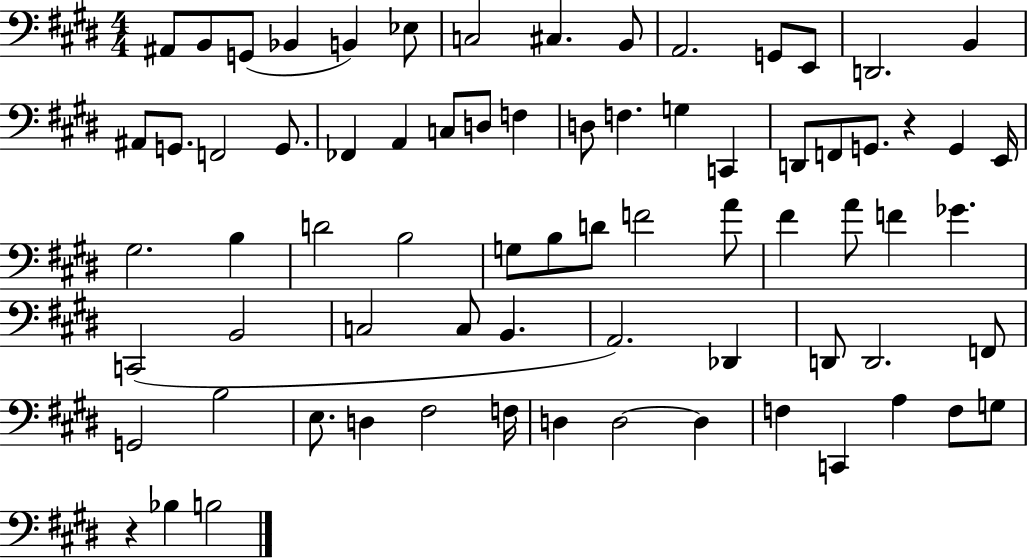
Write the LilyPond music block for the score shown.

{
  \clef bass
  \numericTimeSignature
  \time 4/4
  \key e \major
  ais,8 b,8 g,8( bes,4 b,4) ees8 | c2 cis4. b,8 | a,2. g,8 e,8 | d,2. b,4 | \break ais,8 g,8. f,2 g,8. | fes,4 a,4 c8 d8 f4 | d8 f4. g4 c,4 | d,8 f,8 g,8. r4 g,4 e,16 | \break gis2. b4 | d'2 b2 | g8 b8 d'8 f'2 a'8 | fis'4 a'8 f'4 ges'4. | \break c,2( b,2 | c2 c8 b,4. | a,2.) des,4 | d,8 d,2. f,8 | \break g,2 b2 | e8. d4 fis2 f16 | d4 d2~ d4 | f4 c,4 a4 f8 g8 | \break r4 bes4 b2 | \bar "|."
}